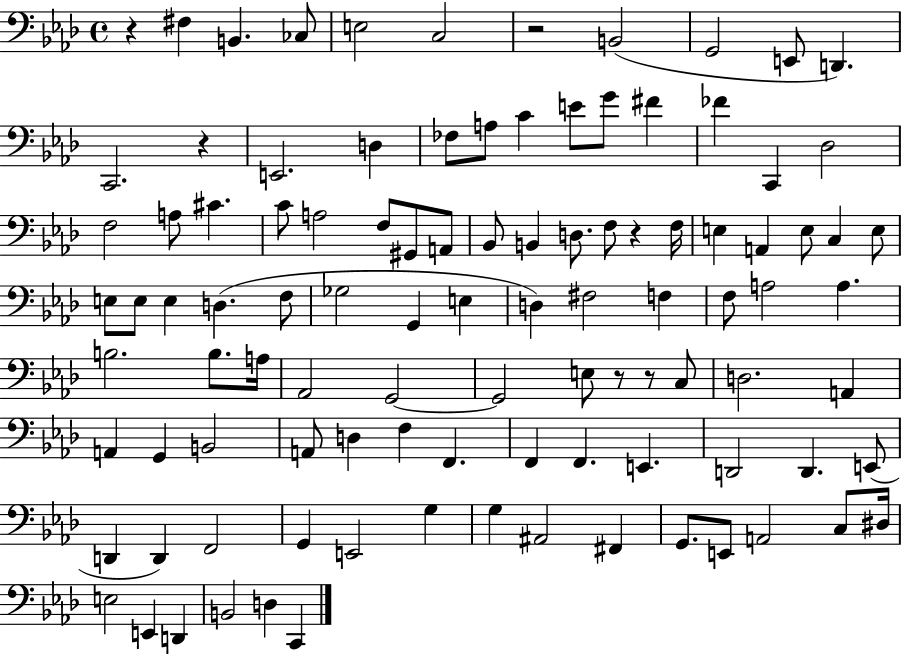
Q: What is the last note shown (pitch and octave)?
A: C2